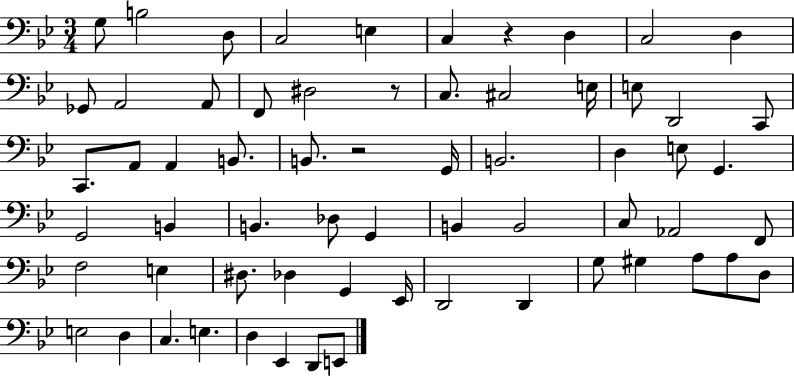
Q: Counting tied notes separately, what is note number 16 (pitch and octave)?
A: C#3